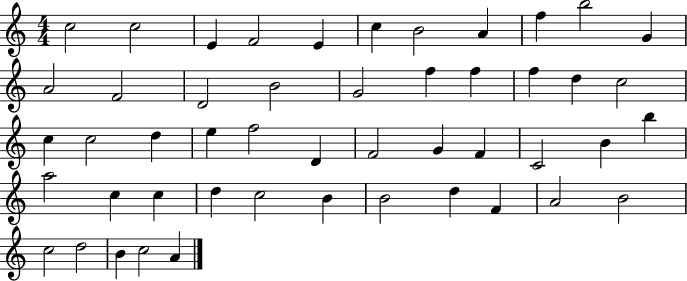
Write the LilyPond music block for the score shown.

{
  \clef treble
  \numericTimeSignature
  \time 4/4
  \key c \major
  c''2 c''2 | e'4 f'2 e'4 | c''4 b'2 a'4 | f''4 b''2 g'4 | \break a'2 f'2 | d'2 b'2 | g'2 f''4 f''4 | f''4 d''4 c''2 | \break c''4 c''2 d''4 | e''4 f''2 d'4 | f'2 g'4 f'4 | c'2 b'4 b''4 | \break a''2 c''4 c''4 | d''4 c''2 b'4 | b'2 d''4 f'4 | a'2 b'2 | \break c''2 d''2 | b'4 c''2 a'4 | \bar "|."
}